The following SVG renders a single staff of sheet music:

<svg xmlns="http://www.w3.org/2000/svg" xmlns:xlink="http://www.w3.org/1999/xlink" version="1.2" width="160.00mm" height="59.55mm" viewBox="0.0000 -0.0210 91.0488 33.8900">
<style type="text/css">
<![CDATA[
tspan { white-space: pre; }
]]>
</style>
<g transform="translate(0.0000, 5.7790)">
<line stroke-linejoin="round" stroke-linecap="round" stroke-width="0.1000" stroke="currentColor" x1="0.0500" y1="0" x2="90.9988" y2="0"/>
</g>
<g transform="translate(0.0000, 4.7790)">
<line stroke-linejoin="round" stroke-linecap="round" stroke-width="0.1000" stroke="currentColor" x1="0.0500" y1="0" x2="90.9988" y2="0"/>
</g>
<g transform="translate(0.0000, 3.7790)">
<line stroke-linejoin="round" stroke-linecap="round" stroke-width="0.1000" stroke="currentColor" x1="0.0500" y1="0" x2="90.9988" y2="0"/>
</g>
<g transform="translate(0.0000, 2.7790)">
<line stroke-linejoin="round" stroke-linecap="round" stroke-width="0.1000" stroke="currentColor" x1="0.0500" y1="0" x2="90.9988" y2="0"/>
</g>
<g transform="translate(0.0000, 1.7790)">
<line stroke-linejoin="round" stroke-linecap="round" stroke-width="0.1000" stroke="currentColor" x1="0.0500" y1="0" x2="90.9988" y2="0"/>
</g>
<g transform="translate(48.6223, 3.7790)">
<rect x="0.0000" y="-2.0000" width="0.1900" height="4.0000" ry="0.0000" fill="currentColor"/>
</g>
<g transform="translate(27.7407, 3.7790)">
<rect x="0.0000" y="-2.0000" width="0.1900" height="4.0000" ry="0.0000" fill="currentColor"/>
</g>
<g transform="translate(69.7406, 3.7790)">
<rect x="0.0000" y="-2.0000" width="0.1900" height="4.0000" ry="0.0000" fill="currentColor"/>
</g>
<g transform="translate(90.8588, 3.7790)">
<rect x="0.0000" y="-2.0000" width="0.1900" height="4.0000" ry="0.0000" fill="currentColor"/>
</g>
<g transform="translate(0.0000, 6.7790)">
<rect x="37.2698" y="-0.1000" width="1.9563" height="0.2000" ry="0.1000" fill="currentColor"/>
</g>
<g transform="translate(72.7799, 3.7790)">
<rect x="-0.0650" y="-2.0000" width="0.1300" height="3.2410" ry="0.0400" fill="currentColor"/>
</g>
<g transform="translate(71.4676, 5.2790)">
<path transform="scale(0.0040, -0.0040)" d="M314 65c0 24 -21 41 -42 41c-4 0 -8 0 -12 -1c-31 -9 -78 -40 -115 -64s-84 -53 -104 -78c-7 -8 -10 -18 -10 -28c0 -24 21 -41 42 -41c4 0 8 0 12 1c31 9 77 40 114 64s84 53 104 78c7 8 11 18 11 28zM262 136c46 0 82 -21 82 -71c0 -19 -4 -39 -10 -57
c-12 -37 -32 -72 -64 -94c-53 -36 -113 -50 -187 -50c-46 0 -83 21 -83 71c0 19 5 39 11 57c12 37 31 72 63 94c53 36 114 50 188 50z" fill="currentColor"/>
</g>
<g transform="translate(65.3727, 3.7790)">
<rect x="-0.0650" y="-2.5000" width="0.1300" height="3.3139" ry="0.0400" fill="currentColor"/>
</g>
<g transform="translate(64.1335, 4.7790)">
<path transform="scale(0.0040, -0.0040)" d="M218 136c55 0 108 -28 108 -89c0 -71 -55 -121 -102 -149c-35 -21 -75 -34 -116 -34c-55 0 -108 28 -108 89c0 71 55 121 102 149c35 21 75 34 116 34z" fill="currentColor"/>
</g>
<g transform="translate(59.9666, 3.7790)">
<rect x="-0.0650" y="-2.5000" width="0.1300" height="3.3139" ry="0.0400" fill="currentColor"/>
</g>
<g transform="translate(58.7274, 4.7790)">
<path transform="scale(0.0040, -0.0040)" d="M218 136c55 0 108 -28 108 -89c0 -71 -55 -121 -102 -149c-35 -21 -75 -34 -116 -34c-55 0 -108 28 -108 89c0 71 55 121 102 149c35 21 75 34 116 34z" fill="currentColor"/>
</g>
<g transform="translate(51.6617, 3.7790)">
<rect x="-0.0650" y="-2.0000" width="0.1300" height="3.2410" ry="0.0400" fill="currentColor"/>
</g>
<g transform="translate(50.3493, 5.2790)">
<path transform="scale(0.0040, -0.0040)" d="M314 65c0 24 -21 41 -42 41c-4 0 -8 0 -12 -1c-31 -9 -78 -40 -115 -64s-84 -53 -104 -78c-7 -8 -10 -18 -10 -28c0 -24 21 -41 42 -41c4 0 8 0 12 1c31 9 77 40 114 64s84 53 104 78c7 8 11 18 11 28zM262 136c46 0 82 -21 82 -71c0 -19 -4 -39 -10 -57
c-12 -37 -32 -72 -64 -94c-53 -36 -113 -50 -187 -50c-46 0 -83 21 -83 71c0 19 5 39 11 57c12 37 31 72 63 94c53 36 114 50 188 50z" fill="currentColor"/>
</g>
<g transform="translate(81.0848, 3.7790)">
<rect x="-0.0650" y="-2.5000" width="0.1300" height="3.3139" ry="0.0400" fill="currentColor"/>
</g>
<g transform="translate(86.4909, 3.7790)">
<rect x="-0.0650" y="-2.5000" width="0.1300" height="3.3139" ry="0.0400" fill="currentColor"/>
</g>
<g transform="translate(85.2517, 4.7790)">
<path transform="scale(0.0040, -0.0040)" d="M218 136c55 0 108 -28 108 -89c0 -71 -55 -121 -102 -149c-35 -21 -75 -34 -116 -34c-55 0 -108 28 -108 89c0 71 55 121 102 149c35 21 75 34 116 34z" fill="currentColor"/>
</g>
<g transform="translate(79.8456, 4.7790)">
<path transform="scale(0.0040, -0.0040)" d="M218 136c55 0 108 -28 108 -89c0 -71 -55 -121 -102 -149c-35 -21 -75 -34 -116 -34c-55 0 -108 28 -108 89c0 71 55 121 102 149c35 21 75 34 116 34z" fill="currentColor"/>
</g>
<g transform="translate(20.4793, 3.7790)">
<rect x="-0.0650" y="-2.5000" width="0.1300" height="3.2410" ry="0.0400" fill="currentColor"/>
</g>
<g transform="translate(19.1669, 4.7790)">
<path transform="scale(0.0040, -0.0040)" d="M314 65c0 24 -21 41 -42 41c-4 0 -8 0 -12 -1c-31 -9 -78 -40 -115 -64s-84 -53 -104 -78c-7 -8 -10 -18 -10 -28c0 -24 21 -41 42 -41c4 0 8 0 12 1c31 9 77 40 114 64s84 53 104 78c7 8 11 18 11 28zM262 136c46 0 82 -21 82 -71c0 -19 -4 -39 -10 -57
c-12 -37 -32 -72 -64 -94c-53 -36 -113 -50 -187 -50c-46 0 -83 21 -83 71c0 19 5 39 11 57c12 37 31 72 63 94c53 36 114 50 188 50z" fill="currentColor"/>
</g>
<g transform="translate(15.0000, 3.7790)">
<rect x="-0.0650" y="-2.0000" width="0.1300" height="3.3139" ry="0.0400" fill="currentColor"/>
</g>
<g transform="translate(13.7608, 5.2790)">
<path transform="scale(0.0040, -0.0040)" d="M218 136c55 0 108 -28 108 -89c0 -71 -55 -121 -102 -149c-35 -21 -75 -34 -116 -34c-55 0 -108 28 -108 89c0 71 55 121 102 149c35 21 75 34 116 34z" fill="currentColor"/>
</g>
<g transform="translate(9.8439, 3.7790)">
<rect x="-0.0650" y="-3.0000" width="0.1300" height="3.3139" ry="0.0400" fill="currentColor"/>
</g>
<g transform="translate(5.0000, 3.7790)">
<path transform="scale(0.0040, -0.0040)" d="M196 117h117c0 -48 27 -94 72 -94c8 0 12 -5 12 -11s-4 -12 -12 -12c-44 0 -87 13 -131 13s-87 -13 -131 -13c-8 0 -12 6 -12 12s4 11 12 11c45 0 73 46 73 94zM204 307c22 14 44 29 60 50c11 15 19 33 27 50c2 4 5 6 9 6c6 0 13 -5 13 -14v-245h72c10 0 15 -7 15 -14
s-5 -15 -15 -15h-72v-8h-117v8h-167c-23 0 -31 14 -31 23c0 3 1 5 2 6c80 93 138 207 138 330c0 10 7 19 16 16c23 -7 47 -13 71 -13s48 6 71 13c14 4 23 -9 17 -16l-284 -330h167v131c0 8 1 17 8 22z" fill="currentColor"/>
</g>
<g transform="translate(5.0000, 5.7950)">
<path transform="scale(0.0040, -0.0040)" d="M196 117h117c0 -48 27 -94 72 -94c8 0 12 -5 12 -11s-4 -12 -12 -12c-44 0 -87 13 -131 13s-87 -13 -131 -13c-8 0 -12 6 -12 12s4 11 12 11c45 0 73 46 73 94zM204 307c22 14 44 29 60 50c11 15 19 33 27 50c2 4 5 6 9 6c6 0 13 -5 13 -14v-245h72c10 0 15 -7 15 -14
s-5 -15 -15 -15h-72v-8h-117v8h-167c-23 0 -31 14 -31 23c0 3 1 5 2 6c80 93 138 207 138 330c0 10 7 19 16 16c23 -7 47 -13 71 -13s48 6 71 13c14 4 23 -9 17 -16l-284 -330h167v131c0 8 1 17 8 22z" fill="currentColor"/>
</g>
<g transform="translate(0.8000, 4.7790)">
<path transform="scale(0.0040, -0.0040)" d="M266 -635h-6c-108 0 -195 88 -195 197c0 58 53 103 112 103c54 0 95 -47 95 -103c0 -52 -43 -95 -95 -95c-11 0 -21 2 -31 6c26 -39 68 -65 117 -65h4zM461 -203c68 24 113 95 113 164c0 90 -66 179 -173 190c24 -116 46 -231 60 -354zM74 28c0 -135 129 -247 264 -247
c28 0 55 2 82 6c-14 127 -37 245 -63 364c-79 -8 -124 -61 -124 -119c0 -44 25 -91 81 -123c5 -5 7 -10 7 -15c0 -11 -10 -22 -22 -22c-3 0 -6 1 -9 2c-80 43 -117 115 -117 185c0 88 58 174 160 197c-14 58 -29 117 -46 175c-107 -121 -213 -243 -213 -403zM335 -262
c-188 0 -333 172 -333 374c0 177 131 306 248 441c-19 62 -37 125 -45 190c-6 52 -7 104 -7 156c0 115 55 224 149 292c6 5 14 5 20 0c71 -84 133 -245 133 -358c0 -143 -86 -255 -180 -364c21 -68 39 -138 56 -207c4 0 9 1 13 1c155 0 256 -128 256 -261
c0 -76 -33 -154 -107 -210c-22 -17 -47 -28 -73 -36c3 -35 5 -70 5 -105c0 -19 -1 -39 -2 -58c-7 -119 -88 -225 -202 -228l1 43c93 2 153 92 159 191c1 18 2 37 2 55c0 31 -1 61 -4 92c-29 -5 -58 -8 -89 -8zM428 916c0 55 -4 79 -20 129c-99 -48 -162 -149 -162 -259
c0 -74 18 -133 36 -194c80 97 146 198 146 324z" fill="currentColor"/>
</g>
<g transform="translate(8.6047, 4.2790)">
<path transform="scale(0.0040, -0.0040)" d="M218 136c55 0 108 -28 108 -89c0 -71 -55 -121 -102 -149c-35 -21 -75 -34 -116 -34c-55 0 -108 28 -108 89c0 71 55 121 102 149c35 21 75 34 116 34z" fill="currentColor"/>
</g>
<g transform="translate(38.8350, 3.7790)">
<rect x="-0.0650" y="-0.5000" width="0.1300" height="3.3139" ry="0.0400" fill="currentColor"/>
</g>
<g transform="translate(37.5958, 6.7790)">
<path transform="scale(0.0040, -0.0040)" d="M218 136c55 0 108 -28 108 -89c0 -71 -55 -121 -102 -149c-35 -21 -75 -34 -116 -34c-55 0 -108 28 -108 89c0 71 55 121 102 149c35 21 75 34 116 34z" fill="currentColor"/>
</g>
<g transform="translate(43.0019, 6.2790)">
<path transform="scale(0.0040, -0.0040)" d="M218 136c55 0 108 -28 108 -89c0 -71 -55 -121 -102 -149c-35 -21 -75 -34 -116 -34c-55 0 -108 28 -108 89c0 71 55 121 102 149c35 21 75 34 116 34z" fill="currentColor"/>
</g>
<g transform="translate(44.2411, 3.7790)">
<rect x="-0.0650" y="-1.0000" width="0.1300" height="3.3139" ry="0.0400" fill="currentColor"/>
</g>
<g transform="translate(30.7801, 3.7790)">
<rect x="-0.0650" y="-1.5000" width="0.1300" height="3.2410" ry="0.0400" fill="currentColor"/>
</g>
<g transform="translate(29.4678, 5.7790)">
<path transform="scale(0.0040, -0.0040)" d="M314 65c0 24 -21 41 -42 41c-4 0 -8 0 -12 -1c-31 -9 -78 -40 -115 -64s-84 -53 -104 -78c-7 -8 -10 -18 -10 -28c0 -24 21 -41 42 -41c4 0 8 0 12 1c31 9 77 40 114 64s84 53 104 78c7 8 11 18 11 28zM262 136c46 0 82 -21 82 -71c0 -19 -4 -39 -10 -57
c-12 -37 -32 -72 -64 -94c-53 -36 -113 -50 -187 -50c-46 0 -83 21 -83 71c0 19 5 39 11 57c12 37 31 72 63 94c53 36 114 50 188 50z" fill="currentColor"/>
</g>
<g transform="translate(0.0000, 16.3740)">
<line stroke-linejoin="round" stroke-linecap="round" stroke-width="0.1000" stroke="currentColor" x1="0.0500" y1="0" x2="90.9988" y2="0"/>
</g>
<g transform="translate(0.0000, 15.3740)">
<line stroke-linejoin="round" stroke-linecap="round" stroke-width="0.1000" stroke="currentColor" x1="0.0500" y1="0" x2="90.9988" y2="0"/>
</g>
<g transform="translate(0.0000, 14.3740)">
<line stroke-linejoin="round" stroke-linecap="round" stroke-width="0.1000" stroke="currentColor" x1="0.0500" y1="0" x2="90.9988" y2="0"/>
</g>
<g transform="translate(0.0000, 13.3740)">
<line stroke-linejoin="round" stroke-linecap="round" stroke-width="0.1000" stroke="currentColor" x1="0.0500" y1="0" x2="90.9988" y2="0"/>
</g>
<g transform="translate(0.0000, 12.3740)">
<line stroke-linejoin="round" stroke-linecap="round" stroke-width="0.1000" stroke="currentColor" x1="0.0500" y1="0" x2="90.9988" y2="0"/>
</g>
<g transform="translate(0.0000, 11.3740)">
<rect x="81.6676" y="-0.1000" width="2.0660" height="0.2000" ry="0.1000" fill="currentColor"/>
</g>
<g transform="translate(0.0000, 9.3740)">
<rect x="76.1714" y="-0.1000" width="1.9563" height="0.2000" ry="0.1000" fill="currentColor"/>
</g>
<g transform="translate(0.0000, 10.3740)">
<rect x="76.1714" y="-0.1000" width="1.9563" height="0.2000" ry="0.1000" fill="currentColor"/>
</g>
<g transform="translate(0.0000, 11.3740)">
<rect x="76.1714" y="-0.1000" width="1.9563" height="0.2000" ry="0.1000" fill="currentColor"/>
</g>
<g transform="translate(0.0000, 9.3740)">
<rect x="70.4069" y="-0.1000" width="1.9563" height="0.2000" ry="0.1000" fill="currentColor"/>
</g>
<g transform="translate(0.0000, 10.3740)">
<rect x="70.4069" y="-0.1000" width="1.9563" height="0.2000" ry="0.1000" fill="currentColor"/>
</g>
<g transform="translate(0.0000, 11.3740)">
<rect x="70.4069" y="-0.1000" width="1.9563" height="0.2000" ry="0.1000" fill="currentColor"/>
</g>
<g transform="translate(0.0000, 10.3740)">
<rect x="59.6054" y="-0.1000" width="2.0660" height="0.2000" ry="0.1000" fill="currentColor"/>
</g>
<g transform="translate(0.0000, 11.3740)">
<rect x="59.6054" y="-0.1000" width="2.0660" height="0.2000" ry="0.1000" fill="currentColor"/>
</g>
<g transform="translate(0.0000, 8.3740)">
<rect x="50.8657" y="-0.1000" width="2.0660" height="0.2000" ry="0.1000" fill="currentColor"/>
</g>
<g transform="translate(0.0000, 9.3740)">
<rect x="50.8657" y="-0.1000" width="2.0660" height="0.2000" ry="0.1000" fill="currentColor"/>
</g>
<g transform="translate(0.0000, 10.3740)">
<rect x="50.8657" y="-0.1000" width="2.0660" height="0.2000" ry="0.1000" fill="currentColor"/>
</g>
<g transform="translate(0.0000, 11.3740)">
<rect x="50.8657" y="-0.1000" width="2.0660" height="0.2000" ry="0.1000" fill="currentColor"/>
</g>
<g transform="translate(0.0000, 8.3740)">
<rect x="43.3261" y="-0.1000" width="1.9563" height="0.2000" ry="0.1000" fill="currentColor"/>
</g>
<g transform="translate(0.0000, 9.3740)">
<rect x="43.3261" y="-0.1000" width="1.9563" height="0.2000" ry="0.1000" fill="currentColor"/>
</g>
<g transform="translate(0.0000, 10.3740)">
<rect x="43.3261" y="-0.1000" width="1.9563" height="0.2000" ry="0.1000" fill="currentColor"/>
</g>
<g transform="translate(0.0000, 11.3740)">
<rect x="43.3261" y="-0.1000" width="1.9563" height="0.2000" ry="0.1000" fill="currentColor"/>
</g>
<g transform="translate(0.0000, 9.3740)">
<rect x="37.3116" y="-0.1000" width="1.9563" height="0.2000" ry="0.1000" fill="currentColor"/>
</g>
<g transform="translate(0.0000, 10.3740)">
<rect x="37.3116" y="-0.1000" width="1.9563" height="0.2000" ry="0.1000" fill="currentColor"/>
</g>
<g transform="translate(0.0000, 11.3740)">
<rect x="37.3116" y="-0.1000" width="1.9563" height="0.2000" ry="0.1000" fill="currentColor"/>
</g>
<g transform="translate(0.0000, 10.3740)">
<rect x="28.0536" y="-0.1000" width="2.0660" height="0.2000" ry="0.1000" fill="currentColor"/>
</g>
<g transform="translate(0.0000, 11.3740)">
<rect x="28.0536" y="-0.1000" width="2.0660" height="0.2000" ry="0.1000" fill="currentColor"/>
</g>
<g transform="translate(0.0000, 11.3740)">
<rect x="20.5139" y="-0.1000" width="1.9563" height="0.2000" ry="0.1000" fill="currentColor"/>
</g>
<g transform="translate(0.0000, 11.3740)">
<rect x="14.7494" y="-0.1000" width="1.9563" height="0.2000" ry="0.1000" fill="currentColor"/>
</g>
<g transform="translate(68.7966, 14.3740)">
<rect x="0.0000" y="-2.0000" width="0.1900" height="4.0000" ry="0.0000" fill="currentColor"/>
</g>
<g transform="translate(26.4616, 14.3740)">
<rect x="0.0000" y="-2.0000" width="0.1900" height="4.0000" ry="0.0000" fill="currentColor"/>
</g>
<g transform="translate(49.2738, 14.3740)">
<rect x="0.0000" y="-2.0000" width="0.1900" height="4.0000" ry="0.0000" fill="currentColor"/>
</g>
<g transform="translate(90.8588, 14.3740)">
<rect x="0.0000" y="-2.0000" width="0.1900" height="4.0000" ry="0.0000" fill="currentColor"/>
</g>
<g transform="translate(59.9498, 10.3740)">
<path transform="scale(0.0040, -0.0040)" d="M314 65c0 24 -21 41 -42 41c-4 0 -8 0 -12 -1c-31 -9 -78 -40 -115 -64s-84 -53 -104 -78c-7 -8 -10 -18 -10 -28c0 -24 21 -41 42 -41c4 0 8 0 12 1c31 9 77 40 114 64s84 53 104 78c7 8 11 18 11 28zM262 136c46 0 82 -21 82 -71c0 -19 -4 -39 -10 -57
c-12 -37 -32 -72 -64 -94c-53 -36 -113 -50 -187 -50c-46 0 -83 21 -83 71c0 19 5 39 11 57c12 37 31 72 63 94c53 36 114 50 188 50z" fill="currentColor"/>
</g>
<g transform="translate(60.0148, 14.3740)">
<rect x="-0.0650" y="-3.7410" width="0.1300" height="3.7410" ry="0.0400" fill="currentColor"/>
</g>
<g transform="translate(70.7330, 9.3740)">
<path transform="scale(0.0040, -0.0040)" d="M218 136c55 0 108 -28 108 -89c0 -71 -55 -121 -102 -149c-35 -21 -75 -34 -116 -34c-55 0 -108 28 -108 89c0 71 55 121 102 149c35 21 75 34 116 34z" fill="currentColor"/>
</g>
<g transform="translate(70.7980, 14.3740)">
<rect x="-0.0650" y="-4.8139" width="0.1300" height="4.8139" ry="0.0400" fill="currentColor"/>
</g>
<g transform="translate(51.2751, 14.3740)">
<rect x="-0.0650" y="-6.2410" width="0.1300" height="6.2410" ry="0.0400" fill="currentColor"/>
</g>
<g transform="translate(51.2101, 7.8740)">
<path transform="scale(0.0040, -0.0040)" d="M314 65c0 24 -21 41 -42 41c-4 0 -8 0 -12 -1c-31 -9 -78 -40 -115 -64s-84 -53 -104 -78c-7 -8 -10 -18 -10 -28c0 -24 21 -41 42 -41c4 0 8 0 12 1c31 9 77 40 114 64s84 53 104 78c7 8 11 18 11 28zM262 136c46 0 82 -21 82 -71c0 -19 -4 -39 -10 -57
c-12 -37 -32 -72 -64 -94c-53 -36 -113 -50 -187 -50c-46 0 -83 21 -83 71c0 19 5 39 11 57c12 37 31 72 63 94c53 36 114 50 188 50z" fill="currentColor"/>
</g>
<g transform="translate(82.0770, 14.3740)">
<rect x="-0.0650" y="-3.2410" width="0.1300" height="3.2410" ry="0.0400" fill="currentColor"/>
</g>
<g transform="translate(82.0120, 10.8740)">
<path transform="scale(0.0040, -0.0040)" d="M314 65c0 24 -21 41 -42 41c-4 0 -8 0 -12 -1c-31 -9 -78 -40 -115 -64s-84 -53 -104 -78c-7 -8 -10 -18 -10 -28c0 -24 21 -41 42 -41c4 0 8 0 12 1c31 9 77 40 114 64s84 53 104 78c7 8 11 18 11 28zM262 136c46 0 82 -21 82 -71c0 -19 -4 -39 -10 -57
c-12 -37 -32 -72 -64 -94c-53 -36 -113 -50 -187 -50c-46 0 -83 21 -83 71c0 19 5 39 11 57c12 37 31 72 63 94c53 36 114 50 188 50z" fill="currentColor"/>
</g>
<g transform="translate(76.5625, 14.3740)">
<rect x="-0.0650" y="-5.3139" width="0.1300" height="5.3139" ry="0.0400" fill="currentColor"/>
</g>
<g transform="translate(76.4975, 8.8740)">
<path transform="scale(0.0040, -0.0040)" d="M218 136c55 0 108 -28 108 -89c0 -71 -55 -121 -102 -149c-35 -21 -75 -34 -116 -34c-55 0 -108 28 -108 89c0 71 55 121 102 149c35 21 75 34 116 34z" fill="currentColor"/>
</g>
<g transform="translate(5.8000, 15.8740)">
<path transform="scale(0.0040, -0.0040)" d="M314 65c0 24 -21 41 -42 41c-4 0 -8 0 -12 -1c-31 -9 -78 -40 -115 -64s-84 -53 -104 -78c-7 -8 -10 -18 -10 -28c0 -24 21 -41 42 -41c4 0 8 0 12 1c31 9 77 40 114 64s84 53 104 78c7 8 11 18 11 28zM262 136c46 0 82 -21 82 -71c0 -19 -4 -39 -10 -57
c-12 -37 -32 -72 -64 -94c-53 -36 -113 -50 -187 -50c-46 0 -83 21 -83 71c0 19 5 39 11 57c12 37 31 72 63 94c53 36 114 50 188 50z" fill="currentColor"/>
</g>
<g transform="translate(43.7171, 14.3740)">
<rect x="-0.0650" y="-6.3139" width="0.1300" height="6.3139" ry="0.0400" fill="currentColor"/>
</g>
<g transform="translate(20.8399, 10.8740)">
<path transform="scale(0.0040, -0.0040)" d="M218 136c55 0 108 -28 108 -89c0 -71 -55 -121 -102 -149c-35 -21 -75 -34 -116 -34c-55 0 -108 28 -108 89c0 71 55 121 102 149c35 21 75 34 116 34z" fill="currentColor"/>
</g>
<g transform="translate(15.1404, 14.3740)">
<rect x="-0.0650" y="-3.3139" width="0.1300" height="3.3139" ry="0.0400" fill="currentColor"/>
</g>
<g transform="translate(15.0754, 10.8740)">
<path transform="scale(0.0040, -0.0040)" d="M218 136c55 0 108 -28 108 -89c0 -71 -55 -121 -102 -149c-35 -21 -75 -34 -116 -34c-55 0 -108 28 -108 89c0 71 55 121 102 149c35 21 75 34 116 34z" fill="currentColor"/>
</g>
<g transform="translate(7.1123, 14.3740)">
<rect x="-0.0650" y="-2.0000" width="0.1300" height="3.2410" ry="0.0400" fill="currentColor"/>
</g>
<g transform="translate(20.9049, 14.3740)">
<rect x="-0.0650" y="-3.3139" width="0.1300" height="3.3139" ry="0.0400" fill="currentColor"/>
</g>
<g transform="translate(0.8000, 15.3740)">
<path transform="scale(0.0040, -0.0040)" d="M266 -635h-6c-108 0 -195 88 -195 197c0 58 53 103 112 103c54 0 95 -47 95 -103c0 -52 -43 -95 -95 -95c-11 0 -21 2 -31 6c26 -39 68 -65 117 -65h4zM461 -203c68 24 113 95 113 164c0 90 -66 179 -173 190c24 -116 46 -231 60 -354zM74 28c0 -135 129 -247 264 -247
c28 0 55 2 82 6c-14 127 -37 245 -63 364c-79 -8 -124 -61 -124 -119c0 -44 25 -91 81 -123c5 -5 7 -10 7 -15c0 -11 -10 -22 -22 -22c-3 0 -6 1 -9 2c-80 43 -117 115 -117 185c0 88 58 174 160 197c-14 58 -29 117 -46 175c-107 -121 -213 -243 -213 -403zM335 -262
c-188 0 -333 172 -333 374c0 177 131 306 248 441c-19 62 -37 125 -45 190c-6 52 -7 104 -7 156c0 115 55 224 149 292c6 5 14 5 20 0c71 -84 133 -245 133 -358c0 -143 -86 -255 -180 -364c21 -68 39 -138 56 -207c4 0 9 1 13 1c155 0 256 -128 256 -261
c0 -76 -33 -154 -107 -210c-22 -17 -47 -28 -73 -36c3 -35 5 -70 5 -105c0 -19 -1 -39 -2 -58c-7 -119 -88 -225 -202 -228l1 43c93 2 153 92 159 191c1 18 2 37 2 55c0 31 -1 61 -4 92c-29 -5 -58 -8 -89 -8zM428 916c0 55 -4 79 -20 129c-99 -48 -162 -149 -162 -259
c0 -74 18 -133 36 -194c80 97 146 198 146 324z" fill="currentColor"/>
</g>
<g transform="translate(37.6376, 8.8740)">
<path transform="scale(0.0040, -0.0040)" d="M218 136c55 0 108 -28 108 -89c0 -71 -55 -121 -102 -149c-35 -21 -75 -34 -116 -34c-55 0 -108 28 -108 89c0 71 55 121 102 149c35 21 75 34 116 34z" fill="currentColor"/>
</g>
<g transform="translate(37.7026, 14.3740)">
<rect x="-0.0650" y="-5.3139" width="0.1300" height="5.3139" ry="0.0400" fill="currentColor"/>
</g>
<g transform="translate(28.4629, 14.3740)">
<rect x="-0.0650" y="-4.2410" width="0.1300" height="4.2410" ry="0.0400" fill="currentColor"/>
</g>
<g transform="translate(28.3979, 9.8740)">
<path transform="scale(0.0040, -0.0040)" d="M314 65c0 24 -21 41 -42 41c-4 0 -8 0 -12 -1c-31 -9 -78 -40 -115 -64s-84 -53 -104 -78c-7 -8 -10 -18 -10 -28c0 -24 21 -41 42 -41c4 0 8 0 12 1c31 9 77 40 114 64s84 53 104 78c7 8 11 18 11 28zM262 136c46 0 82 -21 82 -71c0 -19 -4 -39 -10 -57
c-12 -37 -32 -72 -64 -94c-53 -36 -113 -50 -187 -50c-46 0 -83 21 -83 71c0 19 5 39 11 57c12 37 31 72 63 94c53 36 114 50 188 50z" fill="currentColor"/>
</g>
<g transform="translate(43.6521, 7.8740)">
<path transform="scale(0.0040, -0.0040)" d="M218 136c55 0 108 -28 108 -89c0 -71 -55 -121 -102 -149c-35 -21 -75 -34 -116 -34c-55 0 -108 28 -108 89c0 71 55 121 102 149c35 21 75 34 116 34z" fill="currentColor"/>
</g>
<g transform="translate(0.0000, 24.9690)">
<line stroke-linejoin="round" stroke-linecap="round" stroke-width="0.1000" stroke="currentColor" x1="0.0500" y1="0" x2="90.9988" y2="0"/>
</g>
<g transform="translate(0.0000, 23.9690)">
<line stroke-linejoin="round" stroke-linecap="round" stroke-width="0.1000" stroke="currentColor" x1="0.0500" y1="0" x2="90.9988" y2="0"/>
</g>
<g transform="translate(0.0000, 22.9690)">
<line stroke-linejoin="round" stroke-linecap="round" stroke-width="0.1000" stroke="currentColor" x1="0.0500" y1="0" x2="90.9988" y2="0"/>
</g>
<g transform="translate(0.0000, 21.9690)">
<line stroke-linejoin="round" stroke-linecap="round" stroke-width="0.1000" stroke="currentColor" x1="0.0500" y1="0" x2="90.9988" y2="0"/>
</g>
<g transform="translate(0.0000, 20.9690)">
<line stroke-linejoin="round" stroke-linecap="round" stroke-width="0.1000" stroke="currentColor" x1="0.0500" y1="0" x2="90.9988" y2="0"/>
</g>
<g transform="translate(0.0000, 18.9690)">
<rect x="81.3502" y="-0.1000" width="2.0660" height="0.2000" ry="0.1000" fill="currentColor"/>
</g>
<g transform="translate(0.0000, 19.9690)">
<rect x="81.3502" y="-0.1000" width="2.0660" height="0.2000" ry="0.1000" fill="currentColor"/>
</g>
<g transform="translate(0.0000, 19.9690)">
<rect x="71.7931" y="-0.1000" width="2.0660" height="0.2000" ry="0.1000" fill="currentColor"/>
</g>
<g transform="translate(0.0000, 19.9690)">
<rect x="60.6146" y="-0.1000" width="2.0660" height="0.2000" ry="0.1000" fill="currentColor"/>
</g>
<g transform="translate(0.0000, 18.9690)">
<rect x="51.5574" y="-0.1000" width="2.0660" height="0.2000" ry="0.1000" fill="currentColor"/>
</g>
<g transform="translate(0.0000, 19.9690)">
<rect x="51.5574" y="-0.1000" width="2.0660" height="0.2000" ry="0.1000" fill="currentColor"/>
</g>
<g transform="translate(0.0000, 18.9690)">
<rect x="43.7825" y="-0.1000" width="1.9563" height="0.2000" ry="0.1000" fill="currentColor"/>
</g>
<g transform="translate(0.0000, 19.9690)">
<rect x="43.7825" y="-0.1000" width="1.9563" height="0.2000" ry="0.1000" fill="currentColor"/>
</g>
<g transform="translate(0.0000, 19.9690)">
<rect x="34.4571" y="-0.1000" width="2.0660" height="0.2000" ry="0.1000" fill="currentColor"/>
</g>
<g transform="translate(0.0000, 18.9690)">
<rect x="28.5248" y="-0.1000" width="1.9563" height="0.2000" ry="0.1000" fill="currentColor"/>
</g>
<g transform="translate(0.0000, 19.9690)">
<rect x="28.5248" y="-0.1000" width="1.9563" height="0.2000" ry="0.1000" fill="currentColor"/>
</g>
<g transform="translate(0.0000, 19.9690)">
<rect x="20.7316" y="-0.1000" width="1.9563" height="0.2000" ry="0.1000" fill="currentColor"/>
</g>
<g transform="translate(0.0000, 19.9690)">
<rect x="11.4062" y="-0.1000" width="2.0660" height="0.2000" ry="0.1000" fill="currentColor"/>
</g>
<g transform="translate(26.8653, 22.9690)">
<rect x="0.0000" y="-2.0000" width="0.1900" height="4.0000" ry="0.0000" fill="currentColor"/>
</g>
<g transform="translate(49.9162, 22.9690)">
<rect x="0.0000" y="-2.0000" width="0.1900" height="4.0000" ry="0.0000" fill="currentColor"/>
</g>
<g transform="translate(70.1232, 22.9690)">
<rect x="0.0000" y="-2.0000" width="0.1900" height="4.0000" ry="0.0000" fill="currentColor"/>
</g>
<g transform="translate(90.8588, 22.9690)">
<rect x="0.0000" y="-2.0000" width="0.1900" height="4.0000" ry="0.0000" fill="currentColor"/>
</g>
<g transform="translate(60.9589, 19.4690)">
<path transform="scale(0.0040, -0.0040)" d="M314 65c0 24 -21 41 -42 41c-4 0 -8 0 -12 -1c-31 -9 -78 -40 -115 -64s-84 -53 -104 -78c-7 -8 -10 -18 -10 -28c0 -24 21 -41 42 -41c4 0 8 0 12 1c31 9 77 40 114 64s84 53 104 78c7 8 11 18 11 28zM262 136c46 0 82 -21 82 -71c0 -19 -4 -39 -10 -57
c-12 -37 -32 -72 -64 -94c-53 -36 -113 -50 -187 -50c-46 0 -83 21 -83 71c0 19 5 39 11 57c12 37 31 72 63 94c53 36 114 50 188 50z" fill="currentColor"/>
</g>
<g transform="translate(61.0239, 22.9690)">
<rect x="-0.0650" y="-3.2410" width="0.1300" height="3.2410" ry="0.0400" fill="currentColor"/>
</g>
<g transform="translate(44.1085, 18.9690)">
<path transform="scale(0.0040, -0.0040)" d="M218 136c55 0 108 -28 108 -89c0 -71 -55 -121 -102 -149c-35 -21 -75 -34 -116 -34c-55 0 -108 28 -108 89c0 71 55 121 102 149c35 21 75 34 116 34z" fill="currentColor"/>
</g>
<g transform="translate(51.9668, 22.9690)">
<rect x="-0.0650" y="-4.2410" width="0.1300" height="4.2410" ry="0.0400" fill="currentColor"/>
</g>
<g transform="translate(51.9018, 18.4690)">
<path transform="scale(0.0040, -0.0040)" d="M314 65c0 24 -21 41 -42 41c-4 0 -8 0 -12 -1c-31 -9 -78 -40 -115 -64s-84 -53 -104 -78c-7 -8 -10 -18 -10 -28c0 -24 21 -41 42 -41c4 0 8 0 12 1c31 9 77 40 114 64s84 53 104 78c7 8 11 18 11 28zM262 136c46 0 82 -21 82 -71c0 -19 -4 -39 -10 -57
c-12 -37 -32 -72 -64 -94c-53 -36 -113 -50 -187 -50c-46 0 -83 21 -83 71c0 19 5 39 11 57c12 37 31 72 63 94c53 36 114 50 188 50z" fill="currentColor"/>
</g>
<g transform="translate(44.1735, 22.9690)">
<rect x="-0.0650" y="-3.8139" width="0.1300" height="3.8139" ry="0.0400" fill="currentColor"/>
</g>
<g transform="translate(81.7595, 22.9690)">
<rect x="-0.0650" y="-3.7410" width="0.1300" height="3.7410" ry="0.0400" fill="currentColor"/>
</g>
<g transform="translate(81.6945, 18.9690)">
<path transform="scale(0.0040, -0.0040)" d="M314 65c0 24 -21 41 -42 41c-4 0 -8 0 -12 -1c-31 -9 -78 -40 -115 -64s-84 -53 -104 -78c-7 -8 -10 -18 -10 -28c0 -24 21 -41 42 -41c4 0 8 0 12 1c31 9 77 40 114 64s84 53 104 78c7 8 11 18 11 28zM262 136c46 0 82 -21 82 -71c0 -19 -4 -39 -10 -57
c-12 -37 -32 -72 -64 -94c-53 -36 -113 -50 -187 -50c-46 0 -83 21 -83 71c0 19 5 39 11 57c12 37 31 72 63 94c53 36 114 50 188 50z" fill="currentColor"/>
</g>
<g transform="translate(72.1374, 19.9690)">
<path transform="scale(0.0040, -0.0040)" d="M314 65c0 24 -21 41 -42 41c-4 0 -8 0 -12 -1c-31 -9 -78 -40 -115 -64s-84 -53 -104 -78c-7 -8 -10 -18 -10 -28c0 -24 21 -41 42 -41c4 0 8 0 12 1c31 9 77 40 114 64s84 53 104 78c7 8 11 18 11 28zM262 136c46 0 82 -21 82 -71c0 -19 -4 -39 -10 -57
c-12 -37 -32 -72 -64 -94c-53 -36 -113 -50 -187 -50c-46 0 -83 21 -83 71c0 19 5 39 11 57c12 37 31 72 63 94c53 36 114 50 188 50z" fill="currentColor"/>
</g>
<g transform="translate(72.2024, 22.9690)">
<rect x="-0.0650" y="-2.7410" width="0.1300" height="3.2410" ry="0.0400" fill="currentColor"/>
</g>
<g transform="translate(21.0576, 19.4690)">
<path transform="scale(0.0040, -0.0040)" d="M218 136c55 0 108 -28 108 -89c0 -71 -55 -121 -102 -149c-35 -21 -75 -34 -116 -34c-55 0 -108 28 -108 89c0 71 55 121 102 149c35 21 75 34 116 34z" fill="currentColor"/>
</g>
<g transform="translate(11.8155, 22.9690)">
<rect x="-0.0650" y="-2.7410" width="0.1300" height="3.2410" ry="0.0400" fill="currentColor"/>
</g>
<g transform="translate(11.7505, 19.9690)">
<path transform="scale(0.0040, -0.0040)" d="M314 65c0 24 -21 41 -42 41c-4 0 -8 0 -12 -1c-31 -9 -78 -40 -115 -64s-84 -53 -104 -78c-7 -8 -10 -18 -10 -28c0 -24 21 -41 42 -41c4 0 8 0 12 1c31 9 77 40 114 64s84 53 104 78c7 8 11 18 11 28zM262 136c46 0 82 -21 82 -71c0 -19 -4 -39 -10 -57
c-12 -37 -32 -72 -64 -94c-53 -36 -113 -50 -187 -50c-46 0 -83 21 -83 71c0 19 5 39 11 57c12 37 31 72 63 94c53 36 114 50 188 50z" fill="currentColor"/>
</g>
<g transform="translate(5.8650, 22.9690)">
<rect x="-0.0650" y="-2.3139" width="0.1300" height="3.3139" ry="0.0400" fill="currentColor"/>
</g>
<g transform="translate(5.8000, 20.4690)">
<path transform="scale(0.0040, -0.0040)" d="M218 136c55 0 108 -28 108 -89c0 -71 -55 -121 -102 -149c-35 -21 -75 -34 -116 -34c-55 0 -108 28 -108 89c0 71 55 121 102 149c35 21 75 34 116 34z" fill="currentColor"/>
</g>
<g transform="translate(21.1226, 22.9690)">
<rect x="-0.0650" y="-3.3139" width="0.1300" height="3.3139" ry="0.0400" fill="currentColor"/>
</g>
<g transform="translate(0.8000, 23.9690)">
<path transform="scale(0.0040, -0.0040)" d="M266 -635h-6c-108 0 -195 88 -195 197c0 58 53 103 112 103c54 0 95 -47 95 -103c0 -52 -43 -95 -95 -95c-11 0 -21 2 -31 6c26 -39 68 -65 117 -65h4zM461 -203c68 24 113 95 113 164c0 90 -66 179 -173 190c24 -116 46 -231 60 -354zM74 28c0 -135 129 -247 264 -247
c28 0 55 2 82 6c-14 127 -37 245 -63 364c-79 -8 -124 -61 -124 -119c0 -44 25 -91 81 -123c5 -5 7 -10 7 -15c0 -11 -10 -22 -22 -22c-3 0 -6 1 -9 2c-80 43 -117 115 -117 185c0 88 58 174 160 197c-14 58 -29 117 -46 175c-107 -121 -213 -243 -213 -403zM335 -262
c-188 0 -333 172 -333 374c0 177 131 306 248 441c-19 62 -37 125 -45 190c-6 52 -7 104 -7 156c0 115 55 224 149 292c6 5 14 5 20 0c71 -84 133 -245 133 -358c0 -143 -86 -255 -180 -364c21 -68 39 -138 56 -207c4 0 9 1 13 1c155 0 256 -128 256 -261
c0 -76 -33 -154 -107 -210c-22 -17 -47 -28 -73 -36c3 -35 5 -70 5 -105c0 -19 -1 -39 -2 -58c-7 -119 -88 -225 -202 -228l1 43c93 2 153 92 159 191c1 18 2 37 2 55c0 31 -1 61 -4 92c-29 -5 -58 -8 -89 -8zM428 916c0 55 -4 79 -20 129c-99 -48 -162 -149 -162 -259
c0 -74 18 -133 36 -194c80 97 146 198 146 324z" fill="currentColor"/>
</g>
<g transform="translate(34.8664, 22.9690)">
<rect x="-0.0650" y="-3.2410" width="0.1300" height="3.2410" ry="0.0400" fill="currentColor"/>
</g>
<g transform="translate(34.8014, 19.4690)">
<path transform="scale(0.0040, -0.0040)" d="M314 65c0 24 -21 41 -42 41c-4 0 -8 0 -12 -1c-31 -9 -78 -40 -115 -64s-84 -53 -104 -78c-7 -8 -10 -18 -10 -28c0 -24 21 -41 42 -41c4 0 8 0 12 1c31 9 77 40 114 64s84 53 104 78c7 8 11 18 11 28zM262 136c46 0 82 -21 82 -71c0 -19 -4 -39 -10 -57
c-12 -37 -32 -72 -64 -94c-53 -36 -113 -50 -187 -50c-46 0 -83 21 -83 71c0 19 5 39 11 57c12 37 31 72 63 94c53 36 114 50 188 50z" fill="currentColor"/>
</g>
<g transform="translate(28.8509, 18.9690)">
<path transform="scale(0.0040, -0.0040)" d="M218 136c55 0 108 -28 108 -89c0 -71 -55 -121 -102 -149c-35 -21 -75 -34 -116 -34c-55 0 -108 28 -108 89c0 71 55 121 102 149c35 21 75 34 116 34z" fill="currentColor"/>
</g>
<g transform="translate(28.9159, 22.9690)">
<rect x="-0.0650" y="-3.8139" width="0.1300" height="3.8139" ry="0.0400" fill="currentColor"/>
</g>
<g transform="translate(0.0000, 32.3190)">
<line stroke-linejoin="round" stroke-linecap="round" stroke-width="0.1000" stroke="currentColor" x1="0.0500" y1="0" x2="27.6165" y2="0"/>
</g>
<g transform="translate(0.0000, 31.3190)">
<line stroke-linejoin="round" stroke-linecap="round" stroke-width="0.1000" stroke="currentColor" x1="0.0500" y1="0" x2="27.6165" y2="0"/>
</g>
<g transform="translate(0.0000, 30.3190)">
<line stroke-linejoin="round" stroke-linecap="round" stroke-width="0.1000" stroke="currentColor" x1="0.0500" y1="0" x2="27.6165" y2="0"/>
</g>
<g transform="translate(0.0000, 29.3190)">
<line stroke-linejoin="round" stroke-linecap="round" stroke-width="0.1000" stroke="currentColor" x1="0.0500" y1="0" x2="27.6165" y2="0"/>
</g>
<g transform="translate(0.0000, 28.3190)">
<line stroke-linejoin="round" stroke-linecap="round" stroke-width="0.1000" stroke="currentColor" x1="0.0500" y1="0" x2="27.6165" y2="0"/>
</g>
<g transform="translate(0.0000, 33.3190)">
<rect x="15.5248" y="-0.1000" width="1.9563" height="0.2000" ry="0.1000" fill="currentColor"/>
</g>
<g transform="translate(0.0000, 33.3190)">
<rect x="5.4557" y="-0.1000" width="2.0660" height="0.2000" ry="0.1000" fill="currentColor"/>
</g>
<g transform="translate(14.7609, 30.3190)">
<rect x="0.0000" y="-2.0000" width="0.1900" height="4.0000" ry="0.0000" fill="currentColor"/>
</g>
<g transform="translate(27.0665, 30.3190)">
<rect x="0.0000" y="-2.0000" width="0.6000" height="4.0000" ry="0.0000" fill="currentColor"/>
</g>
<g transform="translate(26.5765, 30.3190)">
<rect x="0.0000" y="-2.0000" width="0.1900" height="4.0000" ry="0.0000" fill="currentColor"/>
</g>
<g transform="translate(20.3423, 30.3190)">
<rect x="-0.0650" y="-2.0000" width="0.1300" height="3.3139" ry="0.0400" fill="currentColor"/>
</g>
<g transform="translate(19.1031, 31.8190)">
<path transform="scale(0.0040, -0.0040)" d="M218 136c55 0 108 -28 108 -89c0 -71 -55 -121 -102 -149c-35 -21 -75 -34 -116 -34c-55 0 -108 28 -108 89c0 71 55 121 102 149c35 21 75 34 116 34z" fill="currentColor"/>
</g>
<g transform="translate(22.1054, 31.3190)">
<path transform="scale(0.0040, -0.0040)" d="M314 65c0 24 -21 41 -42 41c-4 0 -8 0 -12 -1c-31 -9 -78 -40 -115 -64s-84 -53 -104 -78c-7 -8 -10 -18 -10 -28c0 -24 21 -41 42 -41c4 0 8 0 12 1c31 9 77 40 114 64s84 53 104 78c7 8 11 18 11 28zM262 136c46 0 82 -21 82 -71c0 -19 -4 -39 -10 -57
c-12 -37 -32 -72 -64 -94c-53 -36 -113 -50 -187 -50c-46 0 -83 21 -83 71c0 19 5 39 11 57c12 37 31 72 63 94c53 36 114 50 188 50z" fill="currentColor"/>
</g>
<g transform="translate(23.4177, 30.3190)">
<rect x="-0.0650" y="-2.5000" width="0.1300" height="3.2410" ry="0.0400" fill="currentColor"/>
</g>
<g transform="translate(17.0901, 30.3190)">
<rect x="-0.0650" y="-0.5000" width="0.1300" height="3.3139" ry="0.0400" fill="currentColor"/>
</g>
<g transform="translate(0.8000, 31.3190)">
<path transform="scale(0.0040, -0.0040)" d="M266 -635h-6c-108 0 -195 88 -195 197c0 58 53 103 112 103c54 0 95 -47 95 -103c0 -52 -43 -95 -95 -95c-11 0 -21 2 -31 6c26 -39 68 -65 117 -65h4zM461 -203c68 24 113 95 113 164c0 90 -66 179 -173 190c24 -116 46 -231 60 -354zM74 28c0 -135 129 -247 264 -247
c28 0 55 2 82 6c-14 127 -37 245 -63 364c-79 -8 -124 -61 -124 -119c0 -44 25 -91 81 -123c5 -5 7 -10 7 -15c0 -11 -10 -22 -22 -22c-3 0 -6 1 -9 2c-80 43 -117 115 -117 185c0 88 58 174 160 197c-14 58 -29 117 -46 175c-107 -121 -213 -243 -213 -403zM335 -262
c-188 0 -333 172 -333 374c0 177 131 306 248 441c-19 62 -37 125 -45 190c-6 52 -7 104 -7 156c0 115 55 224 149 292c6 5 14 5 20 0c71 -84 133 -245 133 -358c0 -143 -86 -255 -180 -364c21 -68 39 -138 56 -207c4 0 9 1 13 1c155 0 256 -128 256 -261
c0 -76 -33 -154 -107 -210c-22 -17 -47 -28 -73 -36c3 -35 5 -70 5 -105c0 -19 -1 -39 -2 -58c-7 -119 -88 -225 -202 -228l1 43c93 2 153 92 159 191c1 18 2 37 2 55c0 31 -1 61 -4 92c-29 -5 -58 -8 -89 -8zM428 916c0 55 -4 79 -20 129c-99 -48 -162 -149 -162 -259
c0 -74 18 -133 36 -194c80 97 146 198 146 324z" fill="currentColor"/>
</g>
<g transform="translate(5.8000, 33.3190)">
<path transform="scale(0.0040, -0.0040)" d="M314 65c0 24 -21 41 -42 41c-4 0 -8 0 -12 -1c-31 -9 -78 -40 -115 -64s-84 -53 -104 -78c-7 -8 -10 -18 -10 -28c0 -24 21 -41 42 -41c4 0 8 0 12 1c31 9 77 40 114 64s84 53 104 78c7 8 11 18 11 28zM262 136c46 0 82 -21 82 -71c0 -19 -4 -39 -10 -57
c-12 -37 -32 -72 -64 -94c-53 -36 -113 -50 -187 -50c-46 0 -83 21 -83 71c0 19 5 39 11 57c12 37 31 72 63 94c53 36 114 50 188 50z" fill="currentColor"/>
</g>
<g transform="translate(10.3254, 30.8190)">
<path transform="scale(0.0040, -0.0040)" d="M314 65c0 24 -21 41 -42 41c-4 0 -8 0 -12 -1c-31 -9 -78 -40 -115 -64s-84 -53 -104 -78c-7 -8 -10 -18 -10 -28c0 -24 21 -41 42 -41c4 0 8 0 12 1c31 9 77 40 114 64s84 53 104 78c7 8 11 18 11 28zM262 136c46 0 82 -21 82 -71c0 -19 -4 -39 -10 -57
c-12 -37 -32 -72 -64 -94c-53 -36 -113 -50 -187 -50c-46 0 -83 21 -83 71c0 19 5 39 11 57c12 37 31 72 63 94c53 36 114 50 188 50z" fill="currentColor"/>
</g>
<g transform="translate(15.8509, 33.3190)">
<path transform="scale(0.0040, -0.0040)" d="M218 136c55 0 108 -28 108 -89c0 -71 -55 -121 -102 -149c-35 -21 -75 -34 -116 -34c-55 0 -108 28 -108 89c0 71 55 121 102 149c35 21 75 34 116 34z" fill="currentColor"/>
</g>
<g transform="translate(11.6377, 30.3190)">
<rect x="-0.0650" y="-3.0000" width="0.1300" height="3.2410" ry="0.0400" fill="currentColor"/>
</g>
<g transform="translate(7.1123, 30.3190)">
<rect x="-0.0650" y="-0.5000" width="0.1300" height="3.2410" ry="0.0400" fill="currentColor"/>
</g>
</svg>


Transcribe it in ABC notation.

X:1
T:
M:4/4
L:1/8
K:C
A2 F2 G4 | E4 C2 D2 | F4 G2 G2 | F4 G2 G2 |
F4 b2 b2 | d'4 f'2 a'2 | a'4 c'4 | e'2 f'2 b4 |
g2 a4 b2 | c'2 b4 c'2 | d'4 b4 | a4 c'4 |
C4 A4 | C2 F2 G4 |]